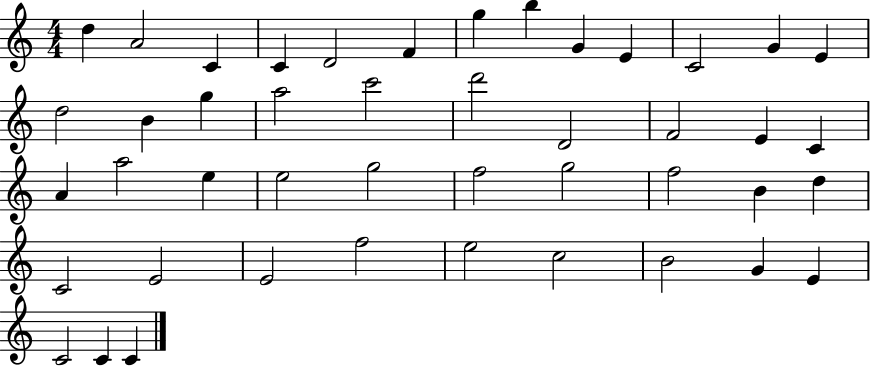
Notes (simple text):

D5/q A4/h C4/q C4/q D4/h F4/q G5/q B5/q G4/q E4/q C4/h G4/q E4/q D5/h B4/q G5/q A5/h C6/h D6/h D4/h F4/h E4/q C4/q A4/q A5/h E5/q E5/h G5/h F5/h G5/h F5/h B4/q D5/q C4/h E4/h E4/h F5/h E5/h C5/h B4/h G4/q E4/q C4/h C4/q C4/q